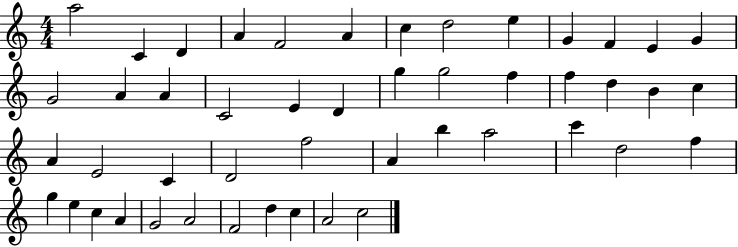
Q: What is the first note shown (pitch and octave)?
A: A5